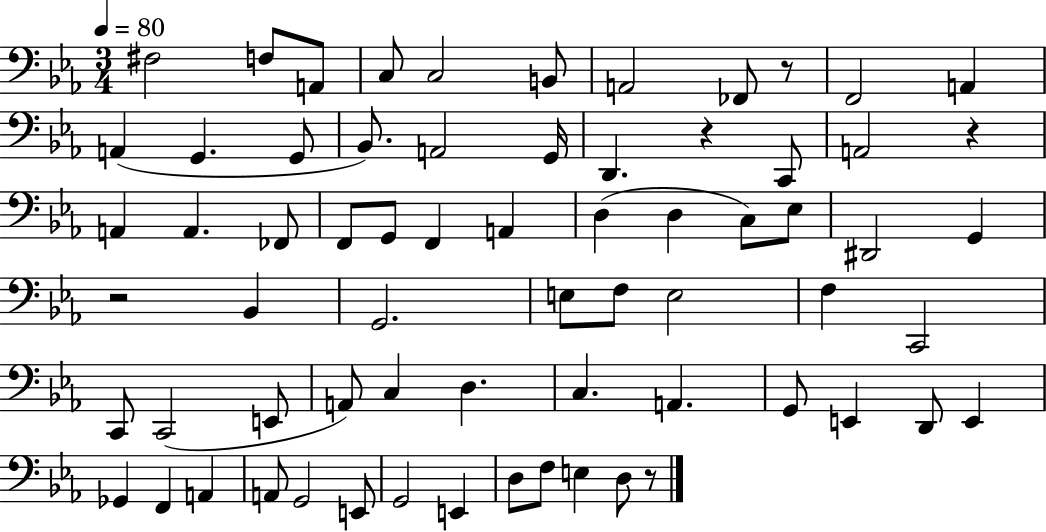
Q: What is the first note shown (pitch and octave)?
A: F#3